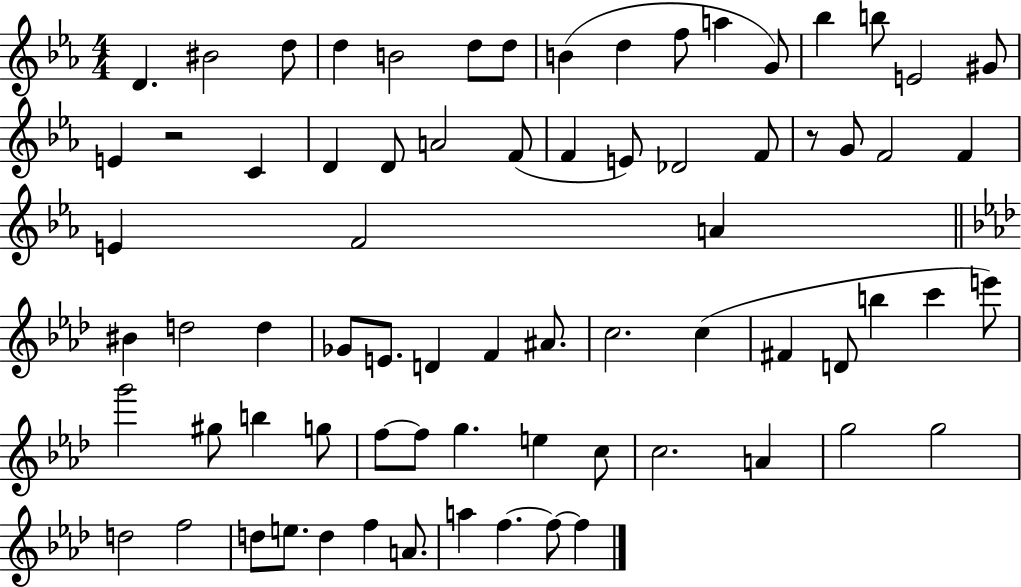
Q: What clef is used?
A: treble